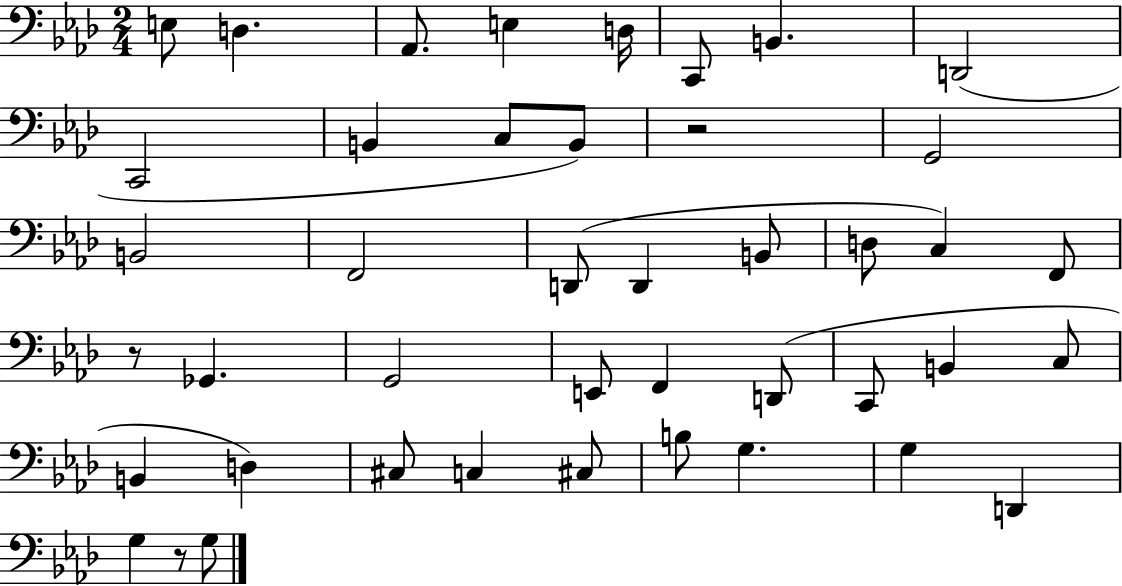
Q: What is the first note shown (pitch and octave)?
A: E3